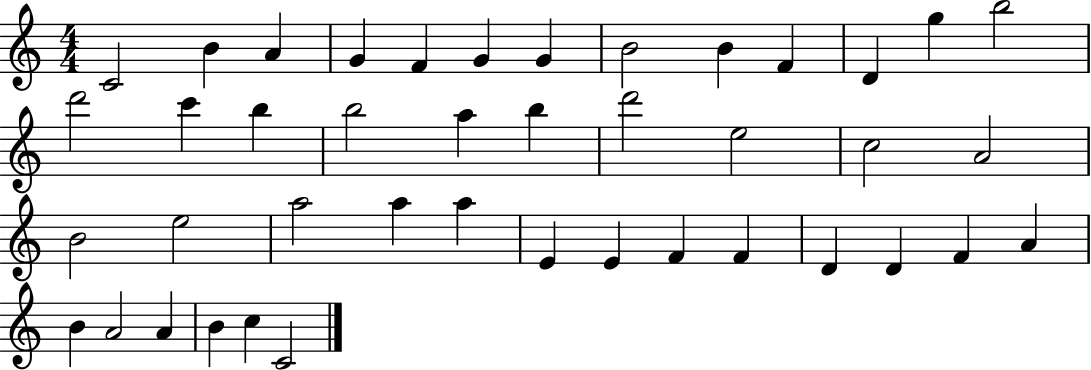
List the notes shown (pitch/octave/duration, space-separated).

C4/h B4/q A4/q G4/q F4/q G4/q G4/q B4/h B4/q F4/q D4/q G5/q B5/h D6/h C6/q B5/q B5/h A5/q B5/q D6/h E5/h C5/h A4/h B4/h E5/h A5/h A5/q A5/q E4/q E4/q F4/q F4/q D4/q D4/q F4/q A4/q B4/q A4/h A4/q B4/q C5/q C4/h